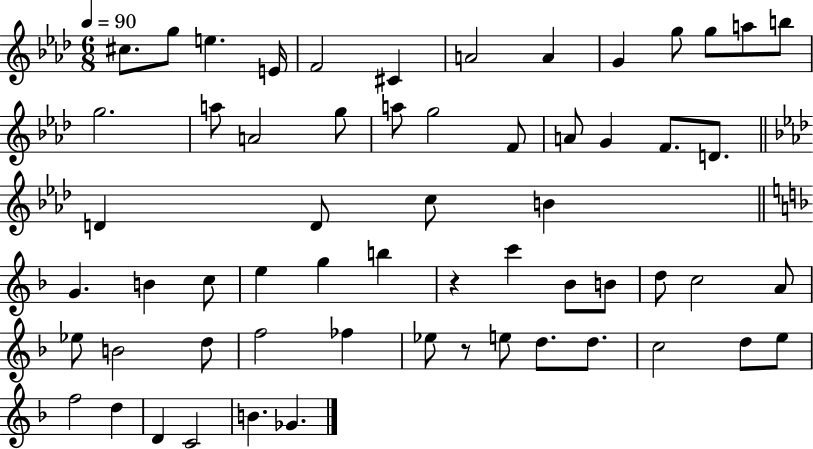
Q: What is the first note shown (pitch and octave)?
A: C#5